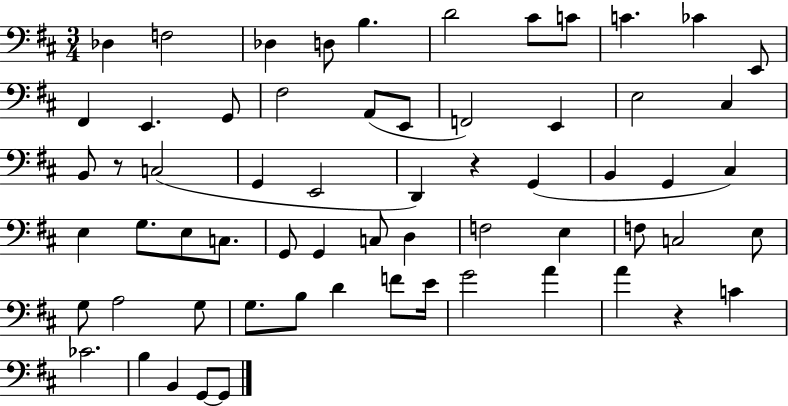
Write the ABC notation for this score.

X:1
T:
M:3/4
L:1/8
K:D clef=bass
_D,2 =F,4 | _D,2 =D, B,3 | D4 C =C | =C3 _C2 E,, |
F,,2 E,,3 G,, | F,4 (A,, E,, | =F,,4) E,,2 | E,4 C,2 |
B,, z (=C,4 | G,,2 E,,4 | D,,2) z2 (G,,2 | B,,2 G,,2 C,2) |
E,2 G,3/2 E, =C,3/2 | G,, G,,2 =C, D,2 | =F,4 E,2 | =F, =C,4 E, |
G, A,4 G, | G,3/2 B, D2 =F E/2 | G4 A2 | A2 z2 =C2 |
_C6 | B,2 B,,2 G,,- G,, |]